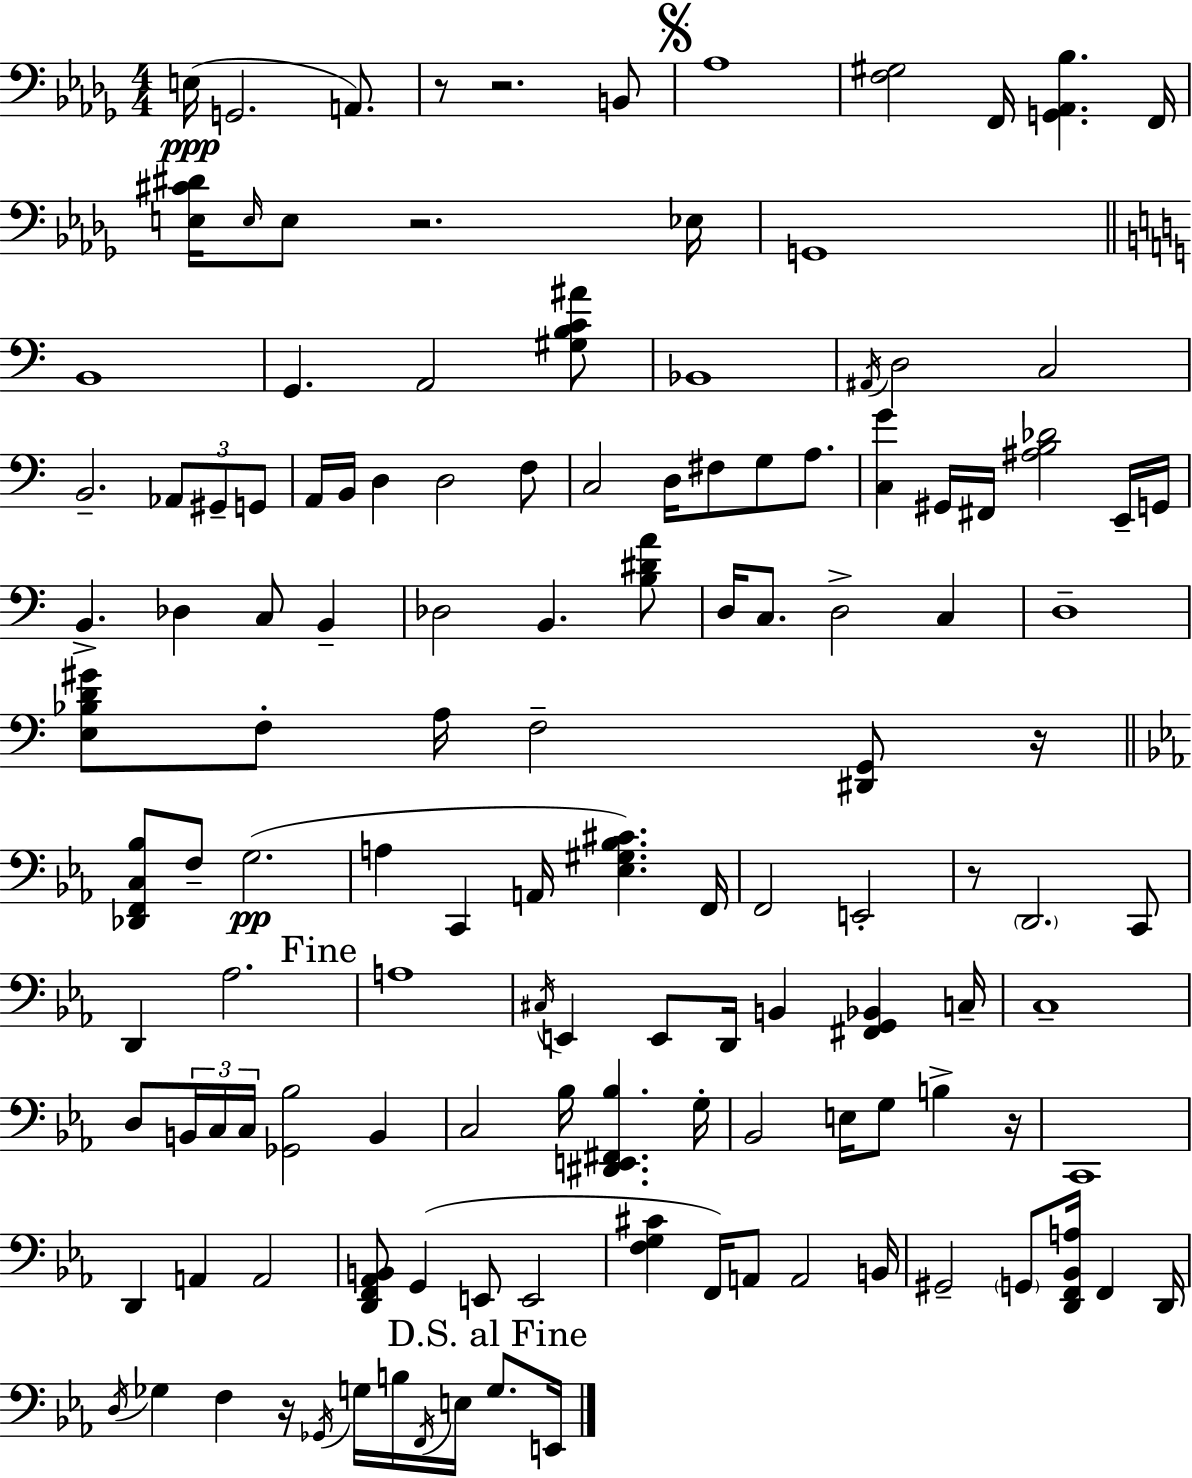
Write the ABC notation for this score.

X:1
T:
M:4/4
L:1/8
K:Bbm clef=bass
(!ppp!=E,/2 =G,,6 =A,,3/2) | z z6 =B,, !segno!| A,8 | [F,^G,]4 F,,/2 [=G,,A,,B,]3 F,,/2 |
[=E,^C^D]/2 {=E,/2} =E, z6 _E,/2 | =G,,8 ||
K:Am clef=bass
B,,8 | G,,3 A,,4 [^G,B,C^A] | _B,,8 | {/^A,,/2} D,4 C,4 |
!tenuto!B,,6 (3_A,, !tenuto!^G,, =G,, | A,,/2 B,,/2 D,2 D,4 F, | C,4 D,/2 ^F, G, A,3/2 | [C,G]2 ^G,,/2 ^F,,/2 [^A,B,_D]4 !tenuto!E,,/2 =G,,/2 |
!accent!B,,3 _D,2 C, !tenuto!B,,2 | _D,4 B,,3 [B,^DA] | D,/2 C,3/2 !accent!D,4 C,2 | !tenuto!D,8 |
[E,_B,D^G] .F, A,/2 !tenuto!F,4 [^D,,=G,,] z/2 ||
K:Eb clef=bass
[_D,,F,,C,B,] !tenuto!F, (!pp!G,6 | =A,2 C,,2 =A,,/2 [E,^G,B,^C]3) F,,/2 | F,,4 .=E,,4 | z D,,6 C,, |
D,,2 A,6 "^Fine"| =A,8 | {/^C,/2} =E,,2 =E,, D,,/2 =B,,2 [^F,,G,,_B,,]2 !tenuto!=C,/2 | !tenuto!C,8 |
D, (3=B,,/2 C,/2 C,/2 [_G,,_B,]4 =B,,2 | C,4 B,/2 [^D,,=E,,^F,,B,]3 .G,/2 | B,,4 =E,/2 G, !accent!=B,2 z/2 | C,,8 |
D,,2 =A,,2 =A,,4 | [D,,F,,A,,=B,,] (G,,2 =E,, =E,,4 | [F,G,^C]2 F,,/2) =A,, =A,,4 =B,,/2 | !tenuto!^G,,4 =G,, [D,,F,,B,,=A,]/2 F,,2 D,,/2 |
{/D,/2} _G,2 F,2 z/2 {/_G,,/2} =G,/2 =B,/2 {/F,,/2} =E,/2 =G,3/2 =E,,/2 "^D.S. al Fine"|]